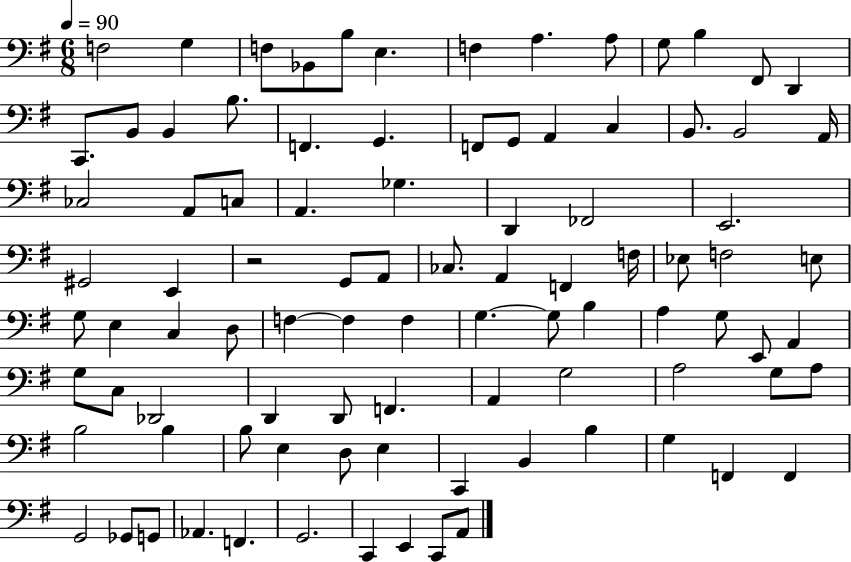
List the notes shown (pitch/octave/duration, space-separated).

F3/h G3/q F3/e Bb2/e B3/e E3/q. F3/q A3/q. A3/e G3/e B3/q F#2/e D2/q C2/e. B2/e B2/q B3/e. F2/q. G2/q. F2/e G2/e A2/q C3/q B2/e. B2/h A2/s Cb3/h A2/e C3/e A2/q. Gb3/q. D2/q Fb2/h E2/h. G#2/h E2/q R/h G2/e A2/e Cb3/e. A2/q F2/q F3/s Eb3/e F3/h E3/e G3/e E3/q C3/q D3/e F3/q F3/q F3/q G3/q. G3/e B3/q A3/q G3/e E2/e A2/q G3/e C3/e Db2/h D2/q D2/e F2/q. A2/q G3/h A3/h G3/e A3/e B3/h B3/q B3/e E3/q D3/e E3/q C2/q B2/q B3/q G3/q F2/q F2/q G2/h Gb2/e G2/e Ab2/q. F2/q. G2/h. C2/q E2/q C2/e A2/e